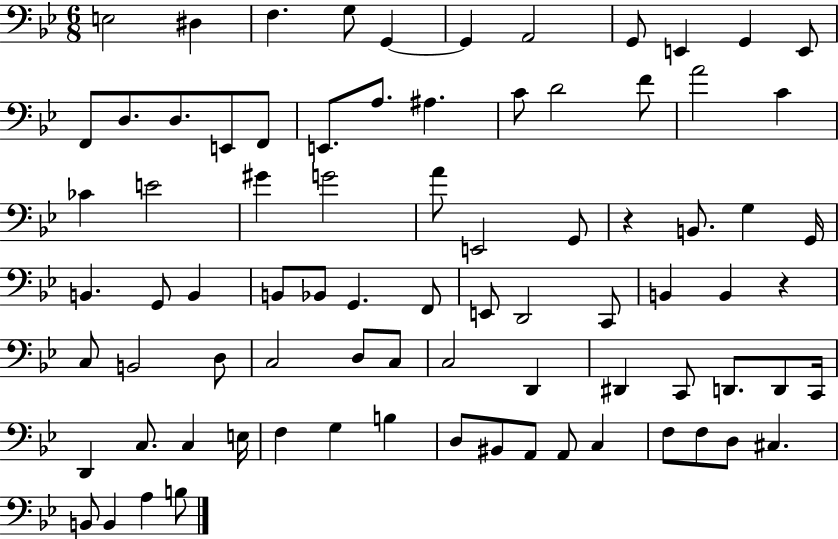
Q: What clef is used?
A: bass